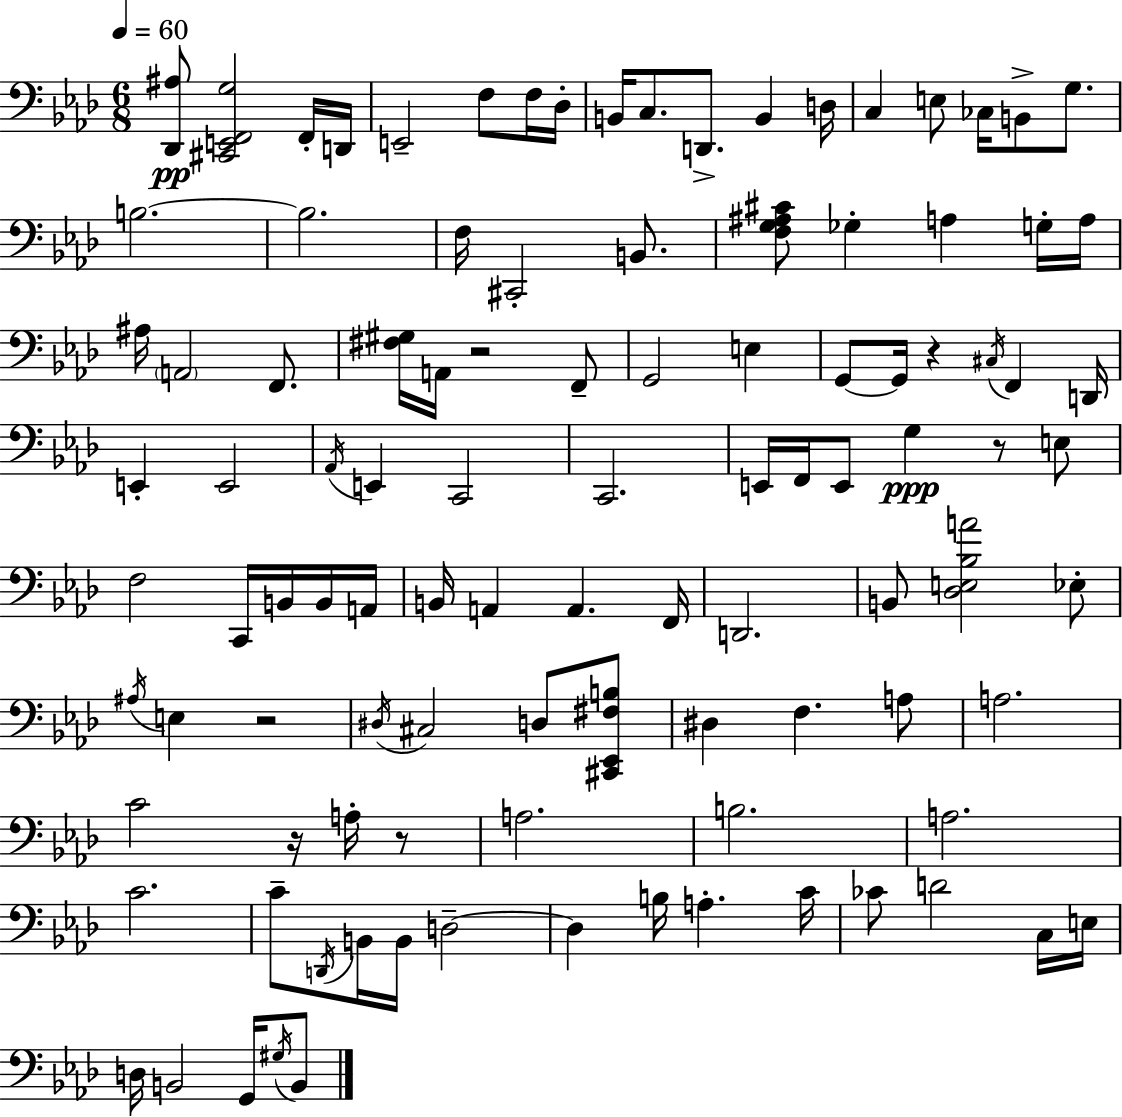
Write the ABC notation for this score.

X:1
T:
M:6/8
L:1/8
Q:1/4=60
K:Ab clef=bass
!pp![D,,^A,] [^C,,=E,,F,,G,]4 .F,,/2 =D,,/2 | !tenuto!=E,,4 F, F,/2 .D,/2 | =B,,/2 C,3/2 !accent!=D,,3/2 =B,,2 =D,/2 | C,2 =E, _C,/2 !accent!=B,, G,3/2 |
=B,6- | =B,6 | F,/2 .^C,,4 =B,,3/2 | [F,G,^A,^C] ._G,2 =A,2 .=G,/2 =A,/2 |
^A,/2 =A,,4 F,,3/2 | [^F,^G,]/2 =A,,/2 z4 !tenuto!=F,, | G,,4 =E,2 | G,,- G,,/2 z2 {/^C,/2} F,,2 =D,,/2 |
.=E,,2 =E,,4 | {/A,,/2} =E,,2 C,,4 | C,,6 | =E,,/2 F,,/2 =E,, !ppp!G,2 z =E, |
F,4 C,,/2 =B,,/2 =B,,/2 =A,,/2 | =B,,/2 =A,,2 =A,,3 F,,/2 | =D,,6 | =B,, [D,=E,_B,=A]4 ._E, |
{/^A,/2} =E,2 z4 | {/^D,/2} ^C,4 =D, [^C,,E,,^F,=B,] | ^D,2 F,3 =A, | =A,6 |
C4 z/2 .=A,/2 z | =A,6 | =B,6 | =A,6 |
C6 | !tenuto!C {/=D,,/2} =B,,/2 =B,,/2 !tenuto!=D,4- | =D,2 =B,/2 .=A,3 C/2 | _C =D4 =C,/2 =E,/2 |
=D,/2 =B,,4 G,,/2 {/^G,/2} =B,, |]